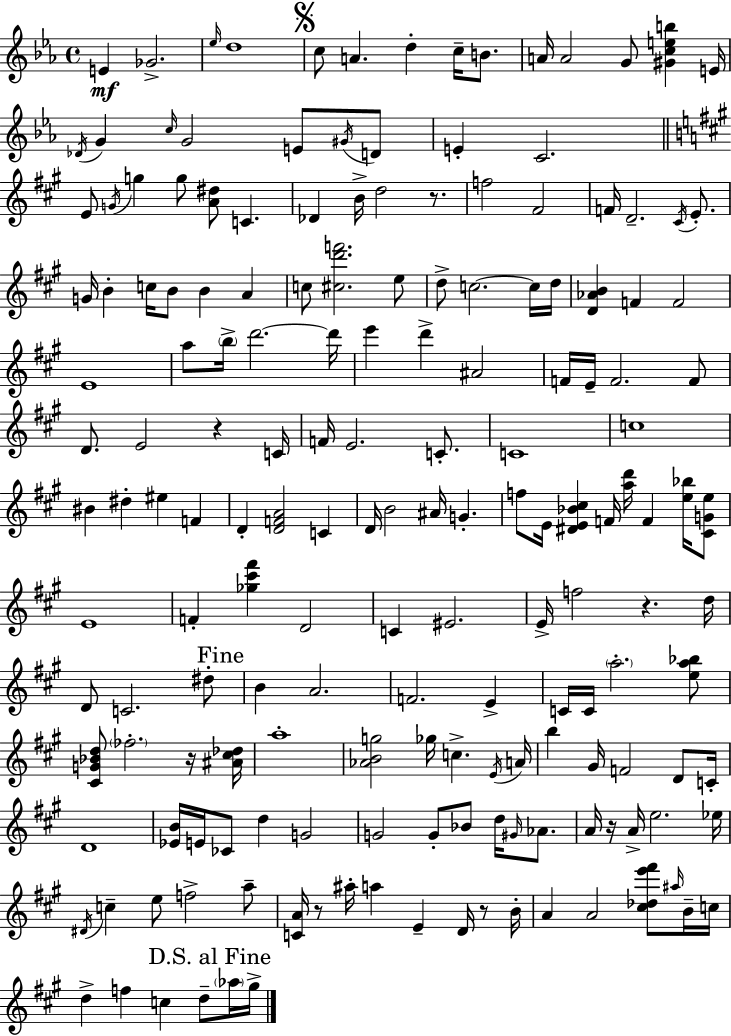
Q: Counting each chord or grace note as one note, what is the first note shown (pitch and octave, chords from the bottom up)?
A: E4